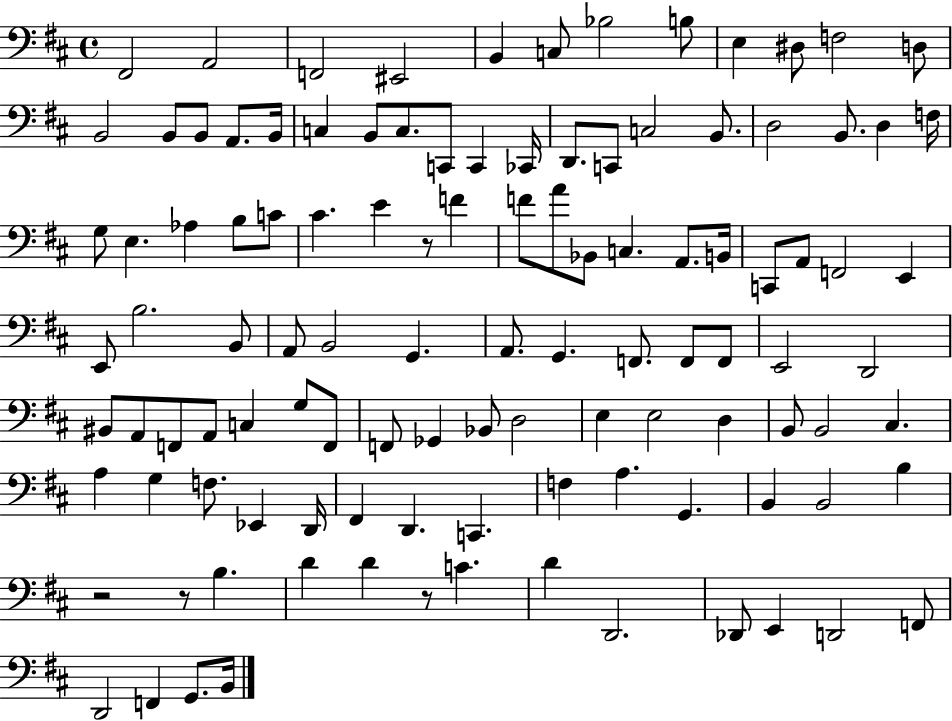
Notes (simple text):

F#2/h A2/h F2/h E#2/h B2/q C3/e Bb3/h B3/e E3/q D#3/e F3/h D3/e B2/h B2/e B2/e A2/e. B2/s C3/q B2/e C3/e. C2/e C2/q Cb2/s D2/e. C2/e C3/h B2/e. D3/h B2/e. D3/q F3/s G3/e E3/q. Ab3/q B3/e C4/e C#4/q. E4/q R/e F4/q F4/e A4/e Bb2/e C3/q. A2/e. B2/s C2/e A2/e F2/h E2/q E2/e B3/h. B2/e A2/e B2/h G2/q. A2/e. G2/q. F2/e. F2/e F2/e E2/h D2/h B#2/e A2/e F2/e A2/e C3/q G3/e F2/e F2/e Gb2/q Bb2/e D3/h E3/q E3/h D3/q B2/e B2/h C#3/q. A3/q G3/q F3/e. Eb2/q D2/s F#2/q D2/q. C2/q. F3/q A3/q. G2/q. B2/q B2/h B3/q R/h R/e B3/q. D4/q D4/q R/e C4/q. D4/q D2/h. Db2/e E2/q D2/h F2/e D2/h F2/q G2/e. B2/s